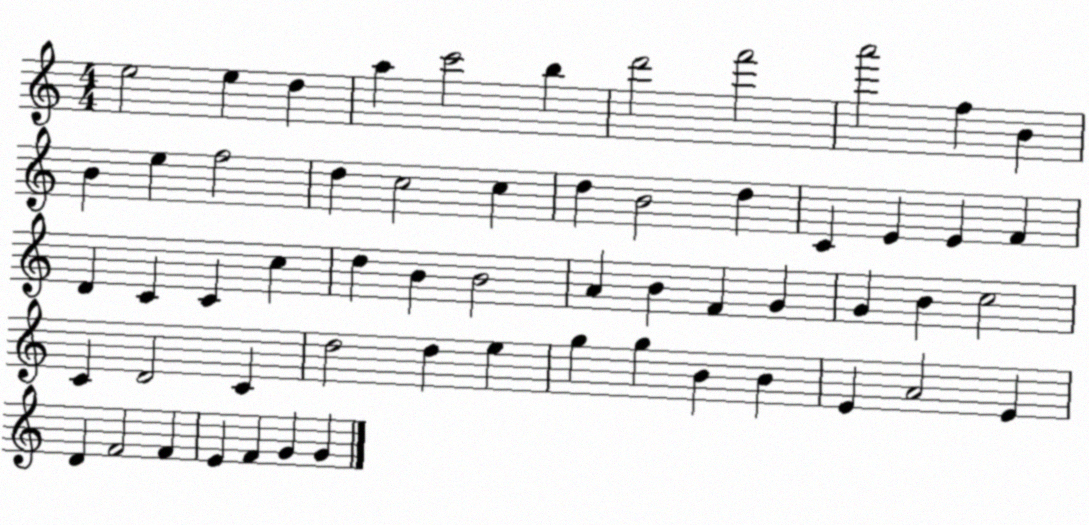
X:1
T:
M:4/4
L:1/8
K:C
e4 e2 d2 | a2 c'4 b2 | d'4 f'4 | a'4 f2 B2 |
B2 e2 f4 | d2 c4 c2 | d2 B4 d2 | C2 E2 E2 F2 |
D2 C2 C2 c2 | d2 B2 B4 | A2 B2 F2 G2 | G2 B2 c4 |
C2 D4 C2 | d4 d2 e2 | g2 g2 B2 B2 | E2 A4 E2 |
D2 F4 F2 | E2 F2 G2 G2 |]